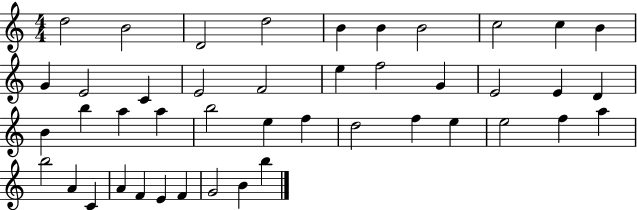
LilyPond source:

{
  \clef treble
  \numericTimeSignature
  \time 4/4
  \key c \major
  d''2 b'2 | d'2 d''2 | b'4 b'4 b'2 | c''2 c''4 b'4 | \break g'4 e'2 c'4 | e'2 f'2 | e''4 f''2 g'4 | e'2 e'4 d'4 | \break b'4 b''4 a''4 a''4 | b''2 e''4 f''4 | d''2 f''4 e''4 | e''2 f''4 a''4 | \break b''2 a'4 c'4 | a'4 f'4 e'4 f'4 | g'2 b'4 b''4 | \bar "|."
}